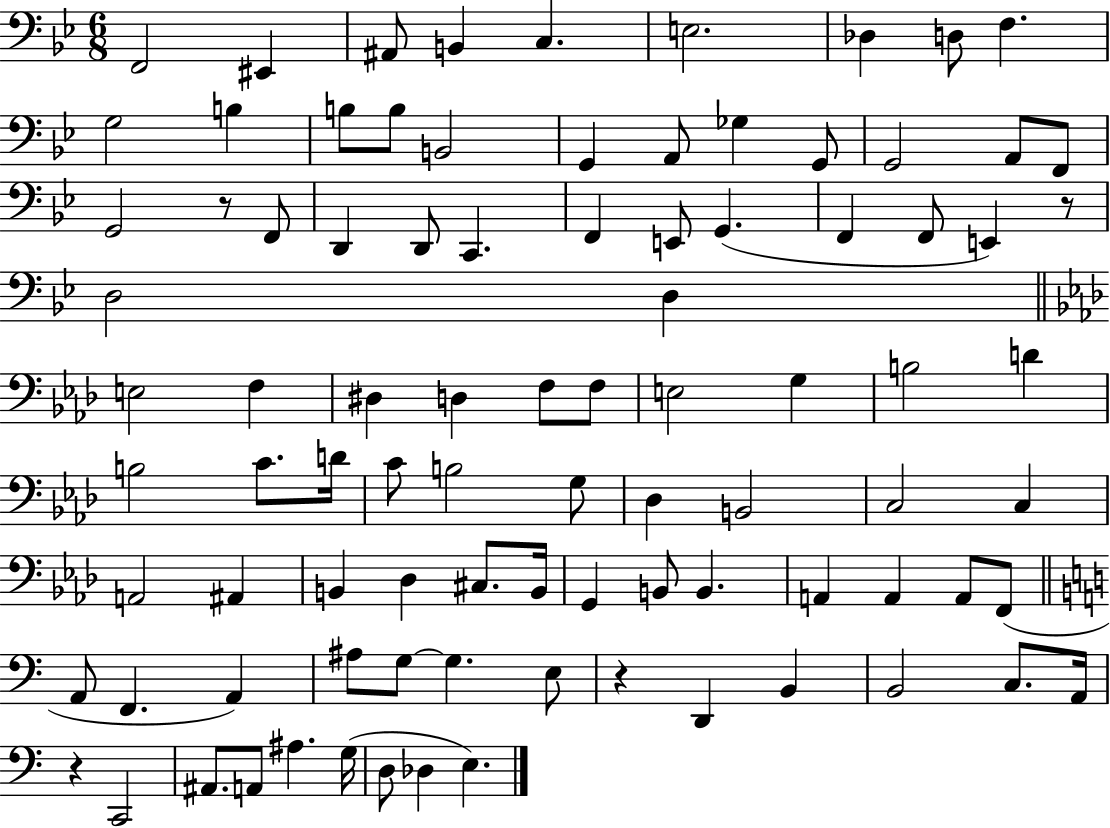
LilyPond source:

{
  \clef bass
  \numericTimeSignature
  \time 6/8
  \key bes \major
  f,2 eis,4 | ais,8 b,4 c4. | e2. | des4 d8 f4. | \break g2 b4 | b8 b8 b,2 | g,4 a,8 ges4 g,8 | g,2 a,8 f,8 | \break g,2 r8 f,8 | d,4 d,8 c,4. | f,4 e,8 g,4.( | f,4 f,8 e,4) r8 | \break d2 d4 | \bar "||" \break \key f \minor e2 f4 | dis4 d4 f8 f8 | e2 g4 | b2 d'4 | \break b2 c'8. d'16 | c'8 b2 g8 | des4 b,2 | c2 c4 | \break a,2 ais,4 | b,4 des4 cis8. b,16 | g,4 b,8 b,4. | a,4 a,4 a,8 f,8( | \break \bar "||" \break \key c \major a,8 f,4. a,4) | ais8 g8~ g4. e8 | r4 d,4 b,4 | b,2 c8. a,16 | \break r4 c,2 | ais,8. a,8 ais4. g16( | d8 des4 e4.) | \bar "|."
}